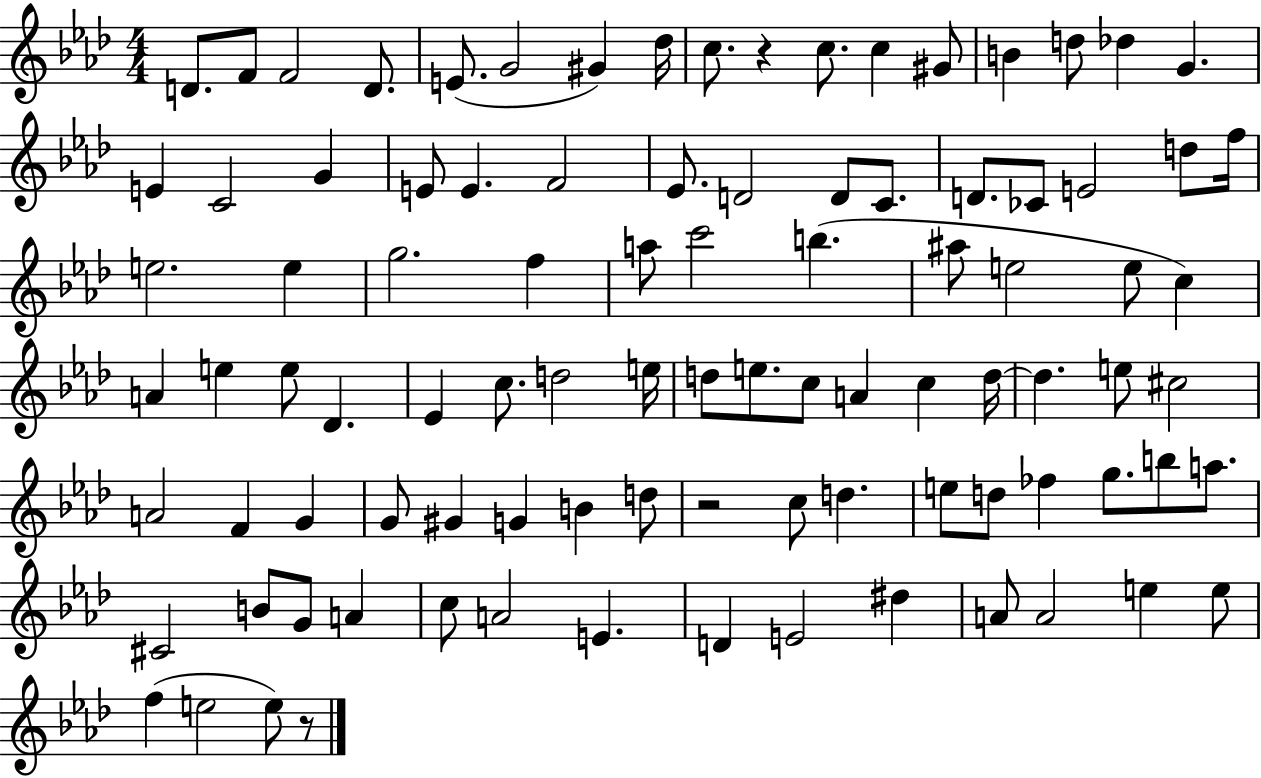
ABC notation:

X:1
T:
M:4/4
L:1/8
K:Ab
=D3/2 F F4 =D3/2 | (=E3/2 G4 ^G2) d/2 | c3/2 z2 c3/2 c2 ^G | =B2 =d _d2 G3 |
=E2 C4 G2 | =E =E3 F4 | E3/2 =D4 =D C3/2 | =D3/2 _C =E4 =d f/2 |
=e6 =e2 | g6 f2 | =a c'4 (=b3 | ^a =e4 =e c2) |
=A2 =e2 =e D3 | E2 c3/2 =d4 =e/2 | =d =e3/2 c =A2 c2 =d/2- | =d3 =e ^c4 |
=A4 F2 G2 | G ^G2 =G2 =B2 =d | z4 c =d3 | =e =d _f2 g3/2 =b =a3/2 |
^C4 =B G =A2 | c =A4 =E3 | =D2 =E4 ^d2 | =A =A4 =e2 =e |
(f2 =e4 =e) z |]